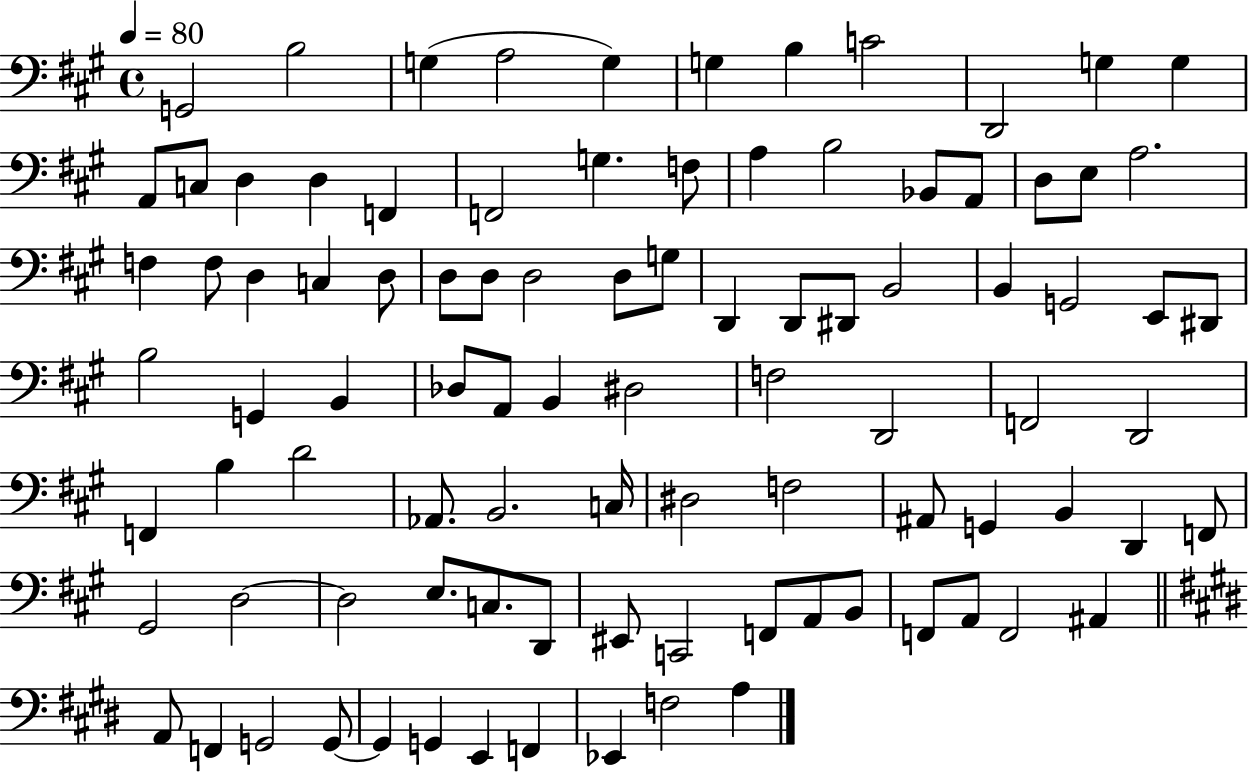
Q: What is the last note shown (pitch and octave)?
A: A3